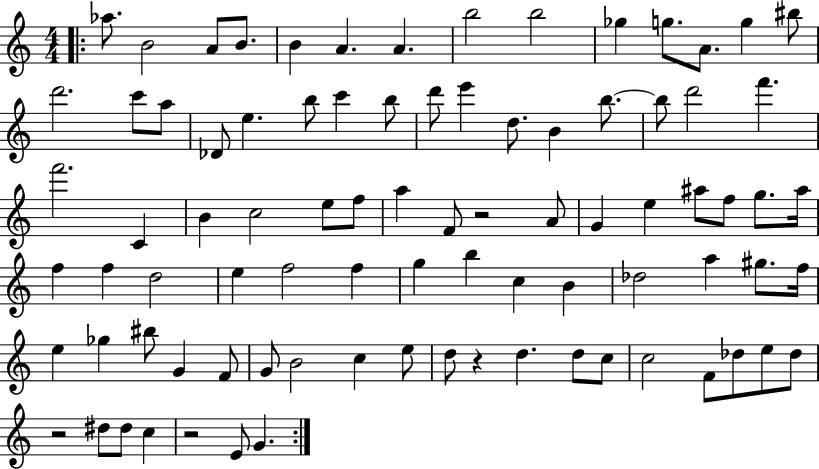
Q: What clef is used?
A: treble